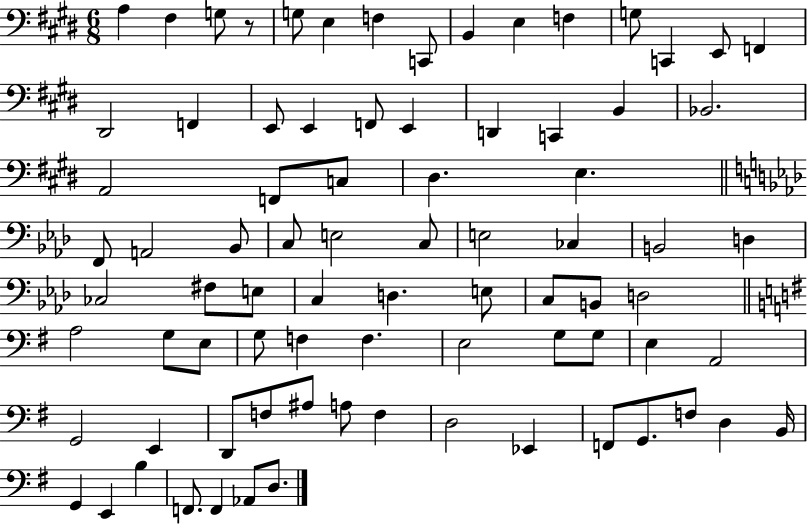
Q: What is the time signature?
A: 6/8